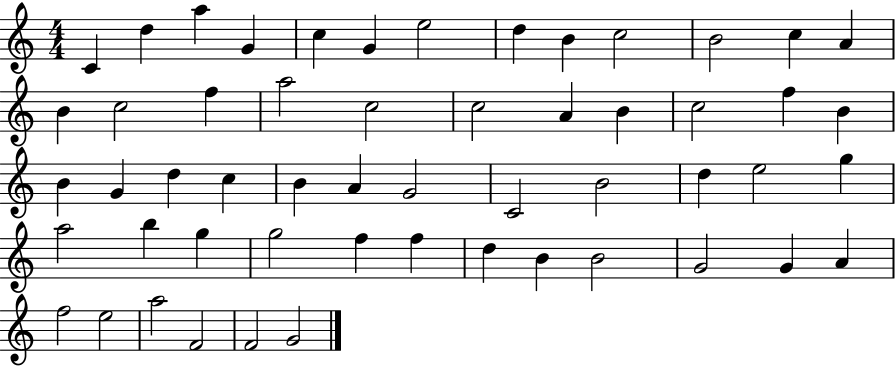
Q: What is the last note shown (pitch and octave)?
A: G4